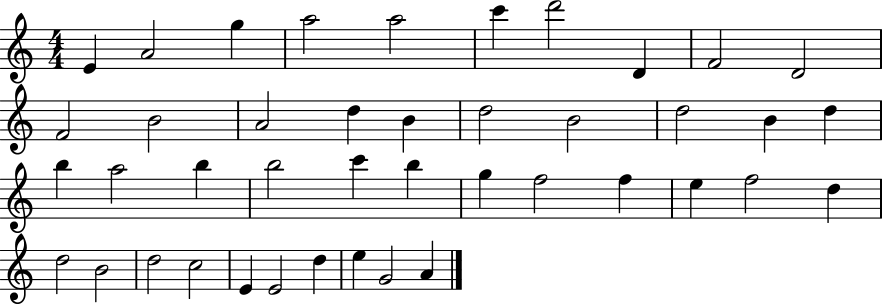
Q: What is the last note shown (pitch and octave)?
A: A4